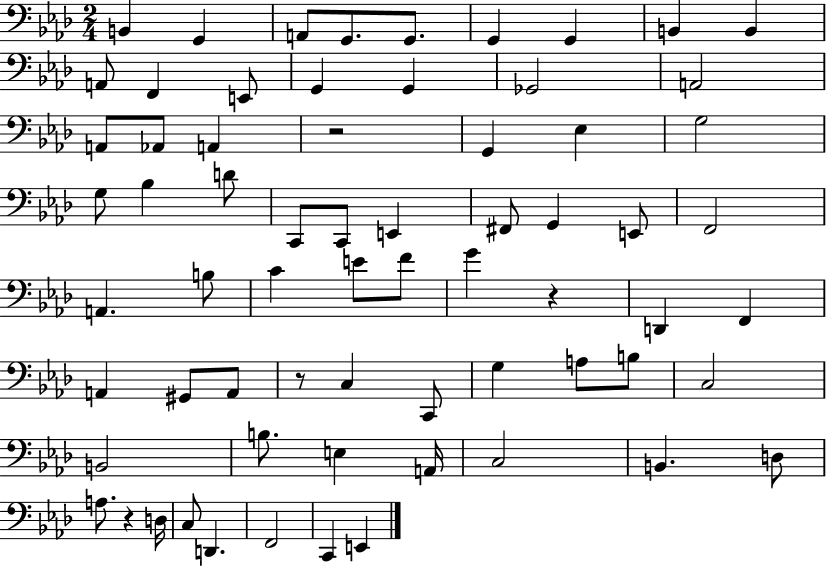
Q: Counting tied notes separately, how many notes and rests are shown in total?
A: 67